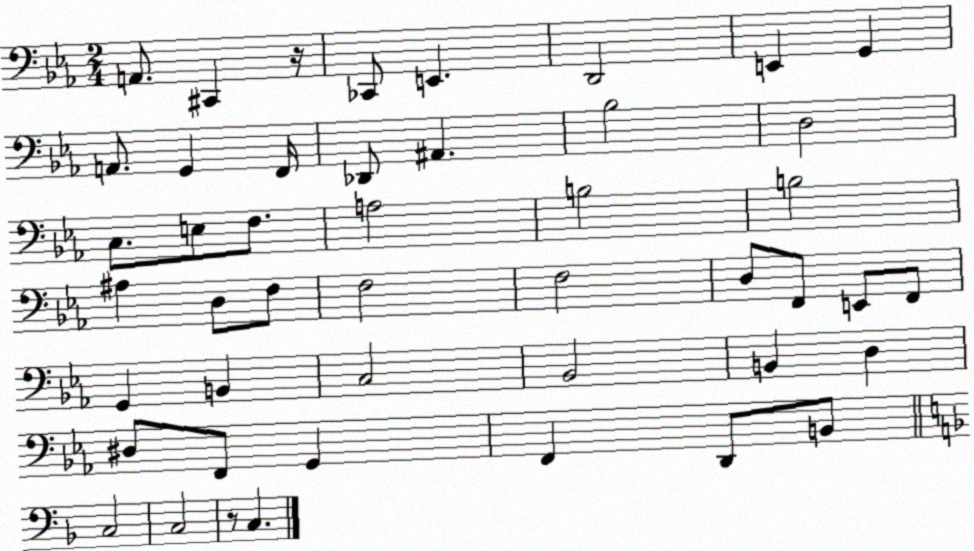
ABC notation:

X:1
T:
M:2/4
L:1/8
K:Eb clef=bass
=A,,3/2 ^C,,2 z/2 | _C,, =E,,3 | D,,4 | =E,,2 G,,2 |
=A,,3/2 G,,2 F,,/2 | _D,, ^A,,3 | B,4 | D,4 |
C,3/2 =E, F,3/2 | =A,4 | =B,4 | =B,4 |
^A,2 D, F, | F,4 | F,4 | D, F,, =E,, F,, |
G,,2 =B,,2 | C,4 | B,,4 | =B,,2 D,2 |
^D, F,, G,,2 | F,,2 D,, =B,, ||
K:F clef=bass
C,4 | C,4 | z C,3 |]